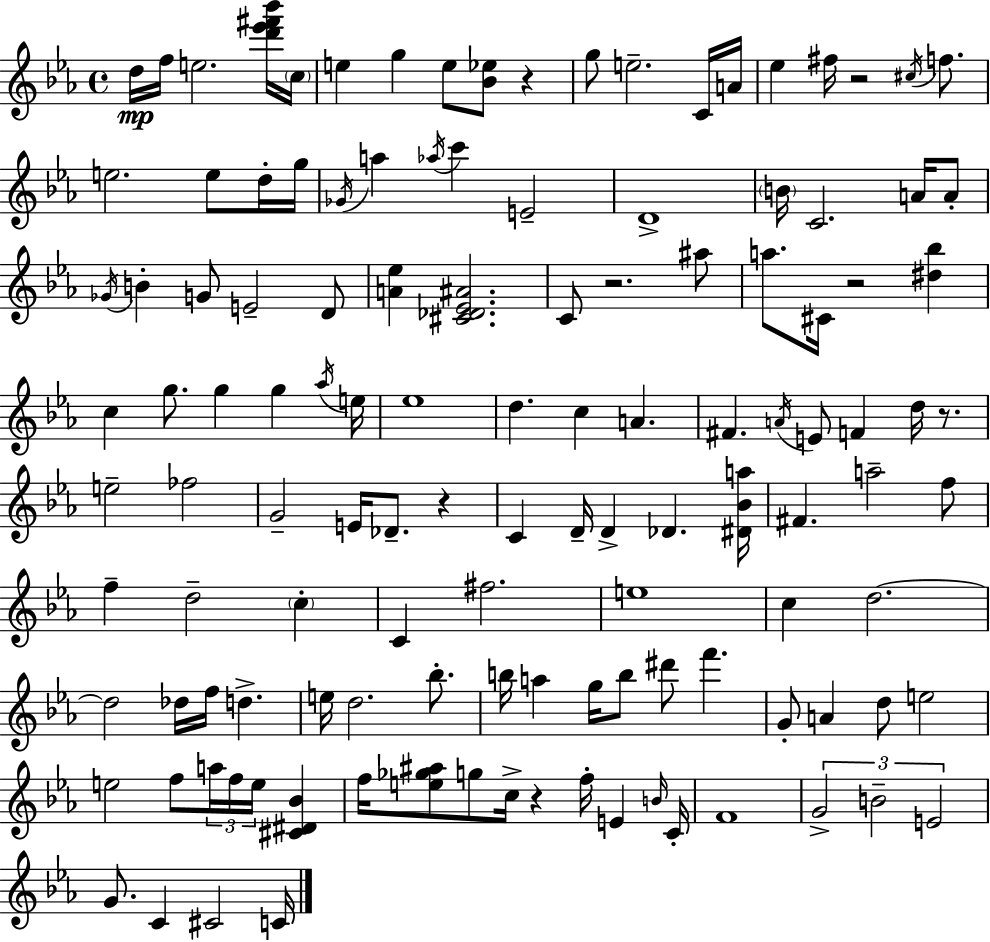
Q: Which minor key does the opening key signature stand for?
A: C minor